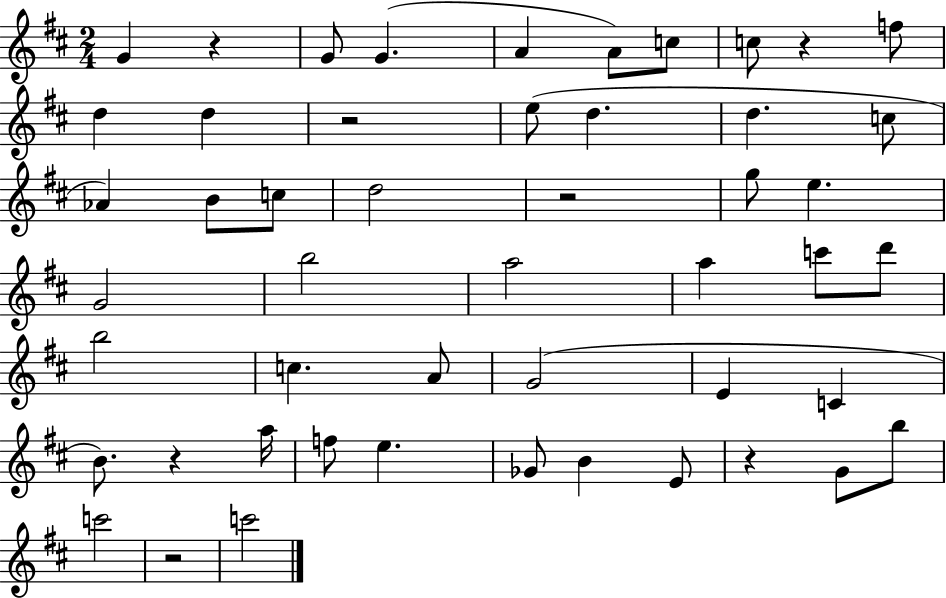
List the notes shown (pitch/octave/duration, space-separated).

G4/q R/q G4/e G4/q. A4/q A4/e C5/e C5/e R/q F5/e D5/q D5/q R/h E5/e D5/q. D5/q. C5/e Ab4/q B4/e C5/e D5/h R/h G5/e E5/q. G4/h B5/h A5/h A5/q C6/e D6/e B5/h C5/q. A4/e G4/h E4/q C4/q B4/e. R/q A5/s F5/e E5/q. Gb4/e B4/q E4/e R/q G4/e B5/e C6/h R/h C6/h